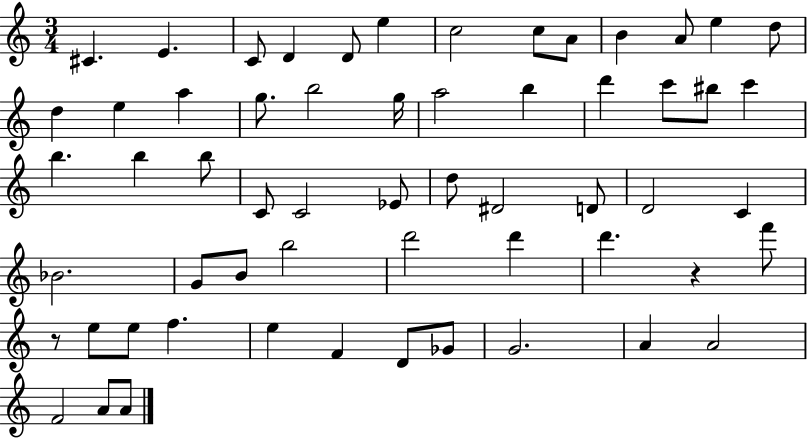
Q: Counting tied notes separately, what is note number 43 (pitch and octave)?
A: D6